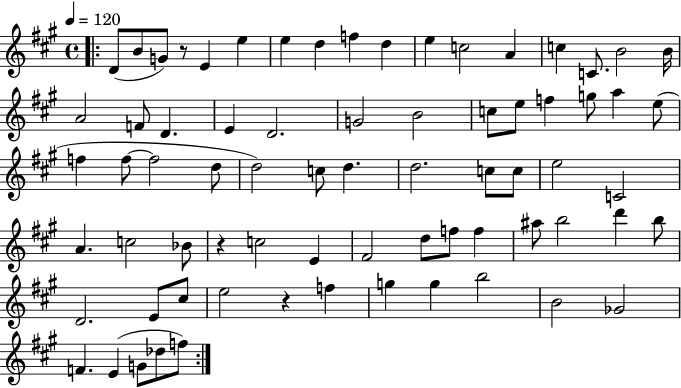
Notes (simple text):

D4/e B4/e G4/e R/e E4/q E5/q E5/q D5/q F5/q D5/q E5/q C5/h A4/q C5/q C4/e. B4/h B4/s A4/h F4/e D4/q. E4/q D4/h. G4/h B4/h C5/e E5/e F5/q G5/e A5/q E5/e F5/q F5/e F5/h D5/e D5/h C5/e D5/q. D5/h. C5/e C5/e E5/h C4/h A4/q. C5/h Bb4/e R/q C5/h E4/q F#4/h D5/e F5/e F5/q A#5/e B5/h D6/q B5/e D4/h. E4/e C#5/e E5/h R/q F5/q G5/q G5/q B5/h B4/h Gb4/h F4/q. E4/q G4/e Db5/e F5/e